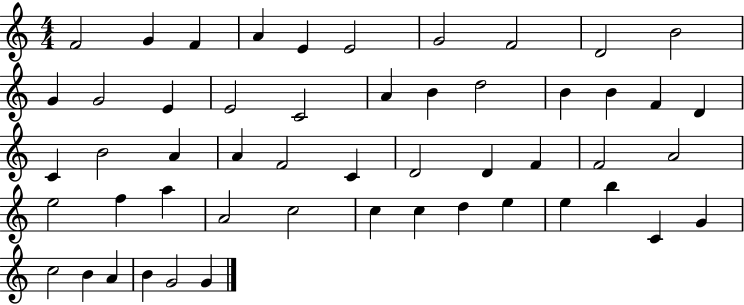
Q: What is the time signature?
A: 4/4